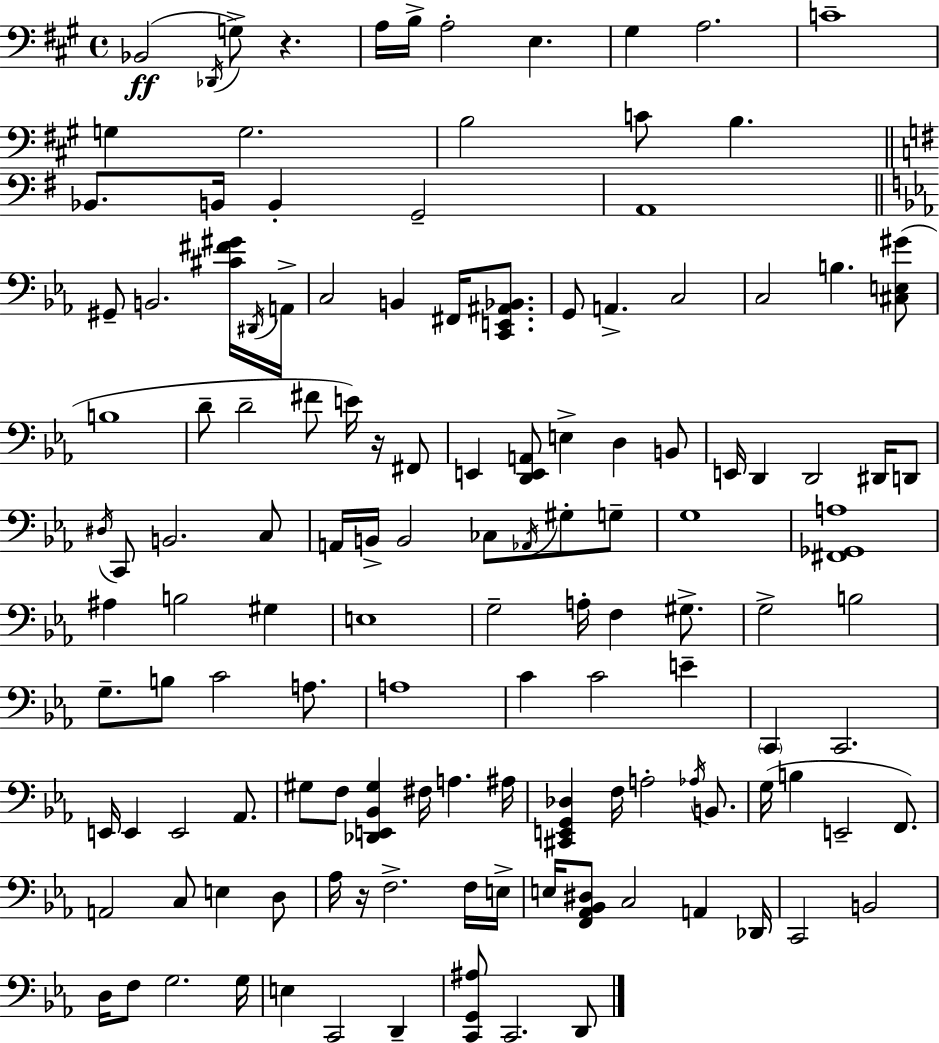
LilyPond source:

{
  \clef bass
  \time 4/4
  \defaultTimeSignature
  \key a \major
  bes,2(\ff \acciaccatura { des,16 } g8->) r4. | a16 b16-> a2-. e4. | gis4 a2. | c'1-- | \break g4 g2. | b2 c'8 b4. | \bar "||" \break \key g \major bes,8. b,16 b,4-. g,2-- | a,1 | \bar "||" \break \key c \minor gis,8-- b,2. <cis' fis' gis'>16 \acciaccatura { dis,16 } a,16-> | c2 b,4 fis,16 <c, e, ais, bes,>8. | g,8 a,4.-> c2 | c2 b4. <cis e gis'>8( | \break b1 | d'8-- d'2-- fis'8 e'16) r16 fis,8 | e,4 <d, e, a,>8 e4-> d4 b,8 | e,16 d,4 d,2 dis,16 d,8 | \break \acciaccatura { dis16 } c,8 b,2. c8 | a,16 b,16-> b,2 ces8 \acciaccatura { aes,16 } gis8-. g8-- | g1 | <fis, ges, a>1 | \break ais4 b2 gis4 | e1 | g2-- a16-. f4 gis8.-> | g2-> b2 | \break g8.-- b8 c'2 a8. | a1 | c'4 c'2 e'4-- | \parenthesize c,4 c,2. | \break e,16 e,4 e,2 aes,8. | gis8 f8 <des, e, bes, gis>4 fis16 a4. ais16 | <cis, e, g, des>4 f16 a2-. \acciaccatura { aes16 } b,8. | g16( b4 e,2-- f,8.) | \break a,2 c8 e4 d8 | aes16 r16 f2.-> f16 e16-> | e16 <f, aes, bes, dis>8 c2 a,4 des,16 | c,2 b,2 | \break d16 f8 g2. g16 | e4 c,2 d,4-- | <c, g, ais>8 c,2. d,8 | \bar "|."
}